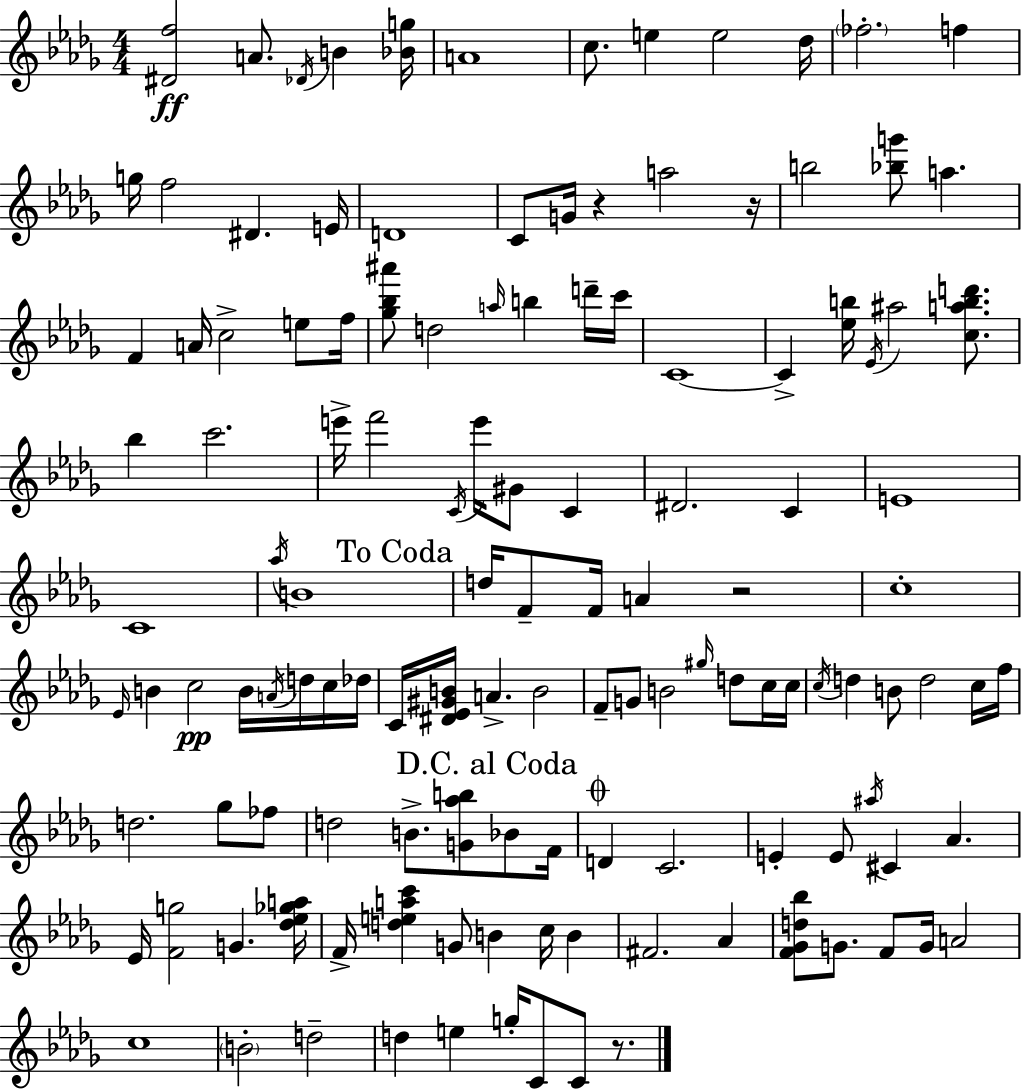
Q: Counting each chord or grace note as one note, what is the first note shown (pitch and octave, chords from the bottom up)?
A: [D#4,F5]